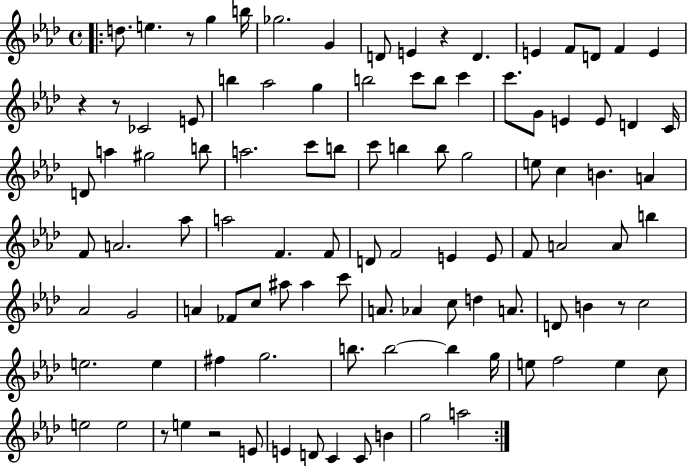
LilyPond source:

{
  \clef treble
  \time 4/4
  \defaultTimeSignature
  \key aes \major
  \repeat volta 2 { \bar ".|:" d''8. e''4. r8 g''4 b''16 | ges''2. g'4 | d'8 e'4 r4 d'4. | e'4 f'8 d'8 f'4 e'4 | \break r4 r8 ces'2 e'8 | b''4 aes''2 g''4 | b''2 c'''8 b''8 c'''4 | c'''8. g'8 e'4 e'8 d'4 c'16 | \break d'8 a''4 gis''2 b''8 | a''2. c'''8 b''8 | c'''8 b''4 b''8 g''2 | e''8 c''4 b'4. a'4 | \break f'8 a'2. aes''8 | a''2 f'4. f'8 | d'8 f'2 e'4 e'8 | f'8 a'2 a'8 b''4 | \break aes'2 g'2 | a'4 fes'8 c''8 ais''8 ais''4 c'''8 | a'8. aes'4 c''8 d''4 a'8. | d'8 b'4 r8 c''2 | \break e''2. e''4 | fis''4 g''2. | b''8. b''2~ b''4 g''16 | e''8 f''2 e''4 c''8 | \break e''2 e''2 | r8 e''4 r2 e'8 | e'4 d'8 c'4 c'8 b'4 | g''2 a''2 | \break }
}